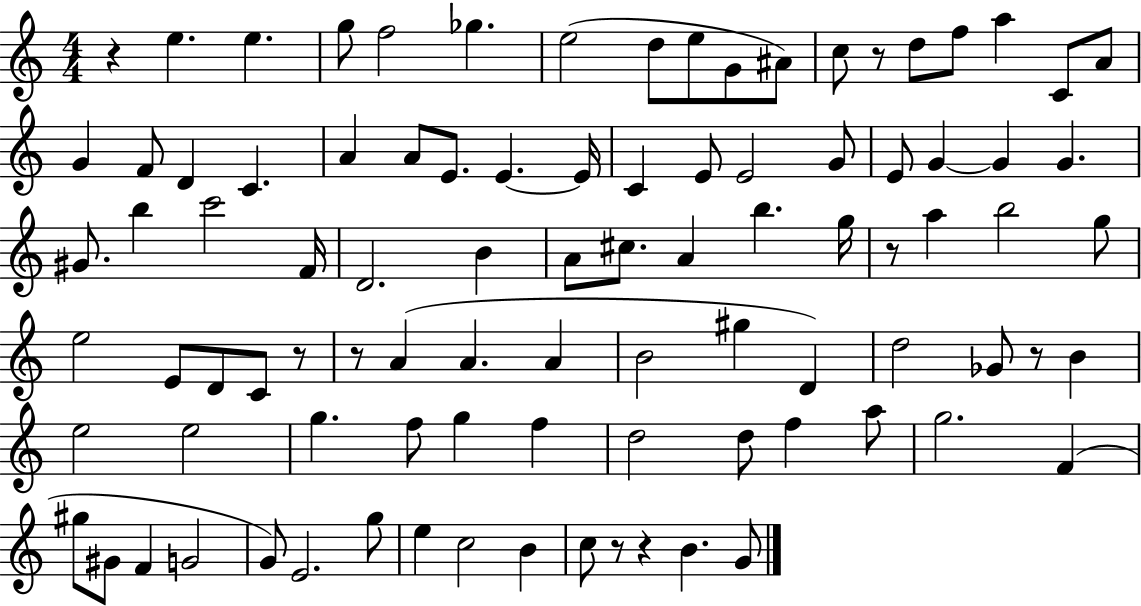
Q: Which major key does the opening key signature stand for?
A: C major